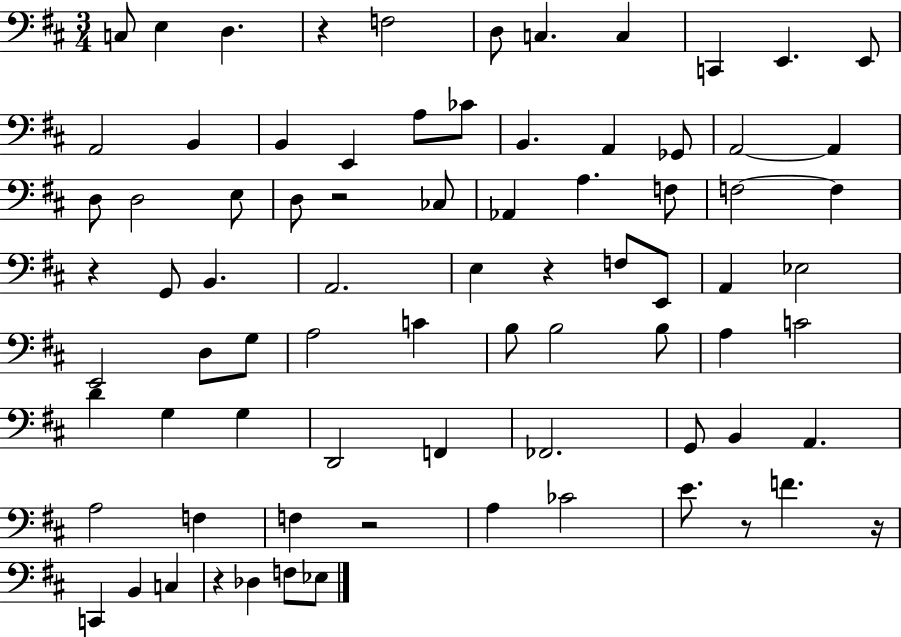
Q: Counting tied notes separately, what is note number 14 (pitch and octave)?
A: E2